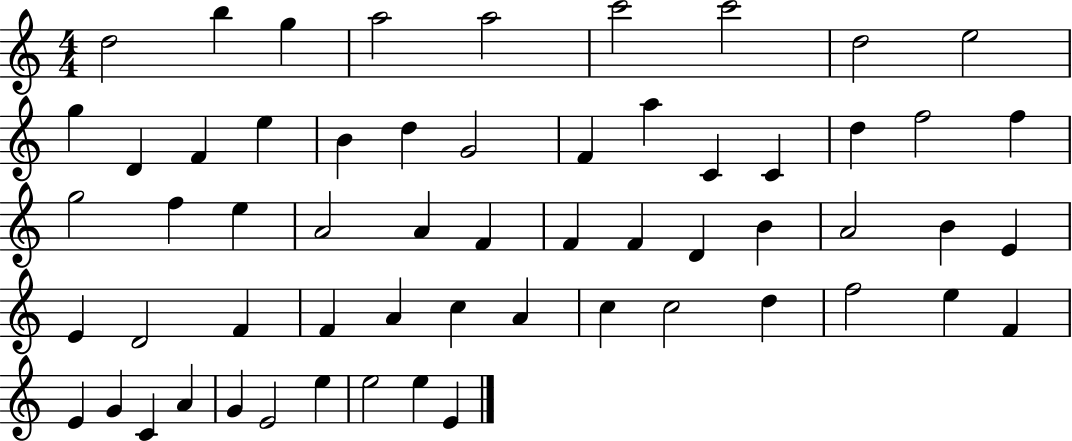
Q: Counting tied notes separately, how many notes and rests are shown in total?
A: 59